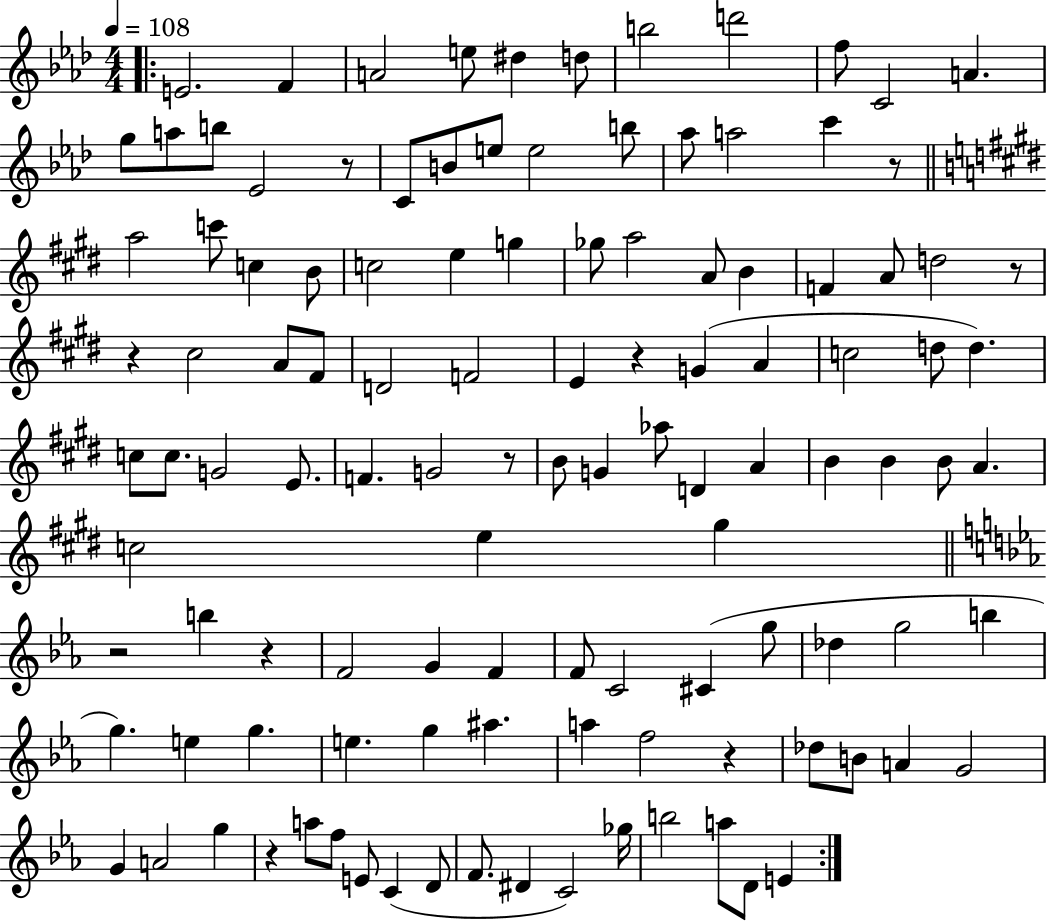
{
  \clef treble
  \numericTimeSignature
  \time 4/4
  \key aes \major
  \tempo 4 = 108
  \repeat volta 2 { \bar ".|:" e'2. f'4 | a'2 e''8 dis''4 d''8 | b''2 d'''2 | f''8 c'2 a'4. | \break g''8 a''8 b''8 ees'2 r8 | c'8 b'8 e''8 e''2 b''8 | aes''8 a''2 c'''4 r8 | \bar "||" \break \key e \major a''2 c'''8 c''4 b'8 | c''2 e''4 g''4 | ges''8 a''2 a'8 b'4 | f'4 a'8 d''2 r8 | \break r4 cis''2 a'8 fis'8 | d'2 f'2 | e'4 r4 g'4( a'4 | c''2 d''8 d''4.) | \break c''8 c''8. g'2 e'8. | f'4. g'2 r8 | b'8 g'4 aes''8 d'4 a'4 | b'4 b'4 b'8 a'4. | \break c''2 e''4 gis''4 | \bar "||" \break \key c \minor r2 b''4 r4 | f'2 g'4 f'4 | f'8 c'2 cis'4( g''8 | des''4 g''2 b''4 | \break g''4.) e''4 g''4. | e''4. g''4 ais''4. | a''4 f''2 r4 | des''8 b'8 a'4 g'2 | \break g'4 a'2 g''4 | r4 a''8 f''8 e'8 c'4( d'8 | f'8. dis'4 c'2) ges''16 | b''2 a''8 d'8 e'4 | \break }
}